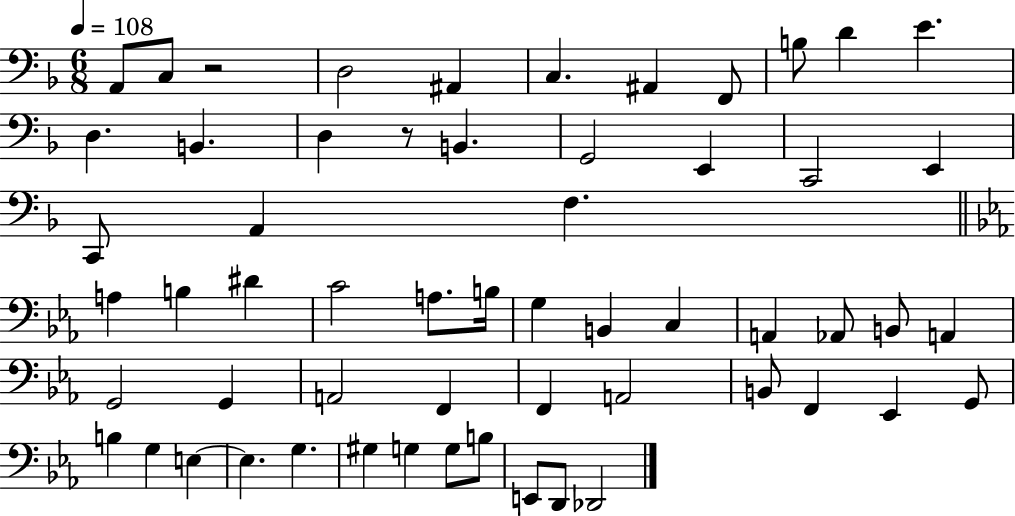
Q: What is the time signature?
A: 6/8